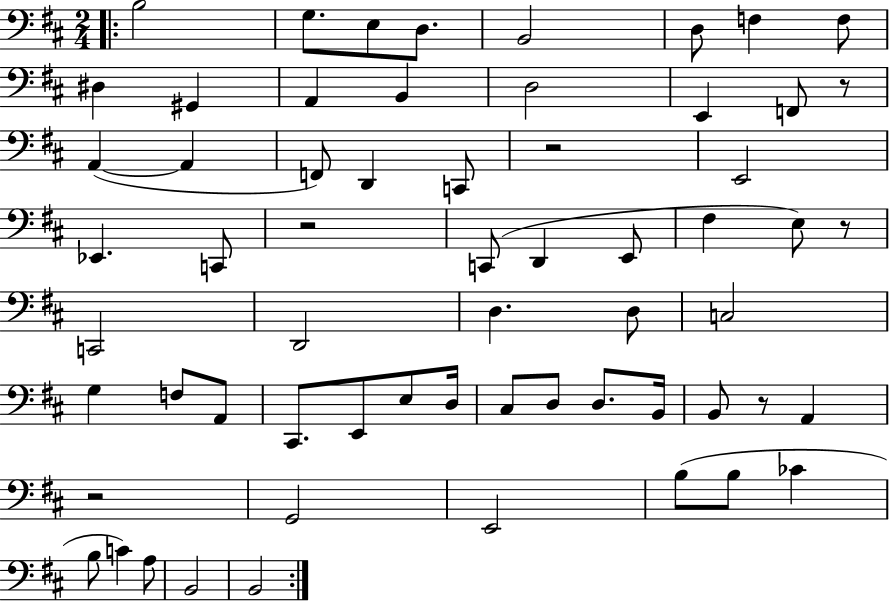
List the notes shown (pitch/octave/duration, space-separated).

B3/h G3/e. E3/e D3/e. B2/h D3/e F3/q F3/e D#3/q G#2/q A2/q B2/q D3/h E2/q F2/e R/e A2/q A2/q F2/e D2/q C2/e R/h E2/h Eb2/q. C2/e R/h C2/e D2/q E2/e F#3/q E3/e R/e C2/h D2/h D3/q. D3/e C3/h G3/q F3/e A2/e C#2/e. E2/e E3/e D3/s C#3/e D3/e D3/e. B2/s B2/e R/e A2/q R/h G2/h E2/h B3/e B3/e Cb4/q B3/e C4/q A3/e B2/h B2/h